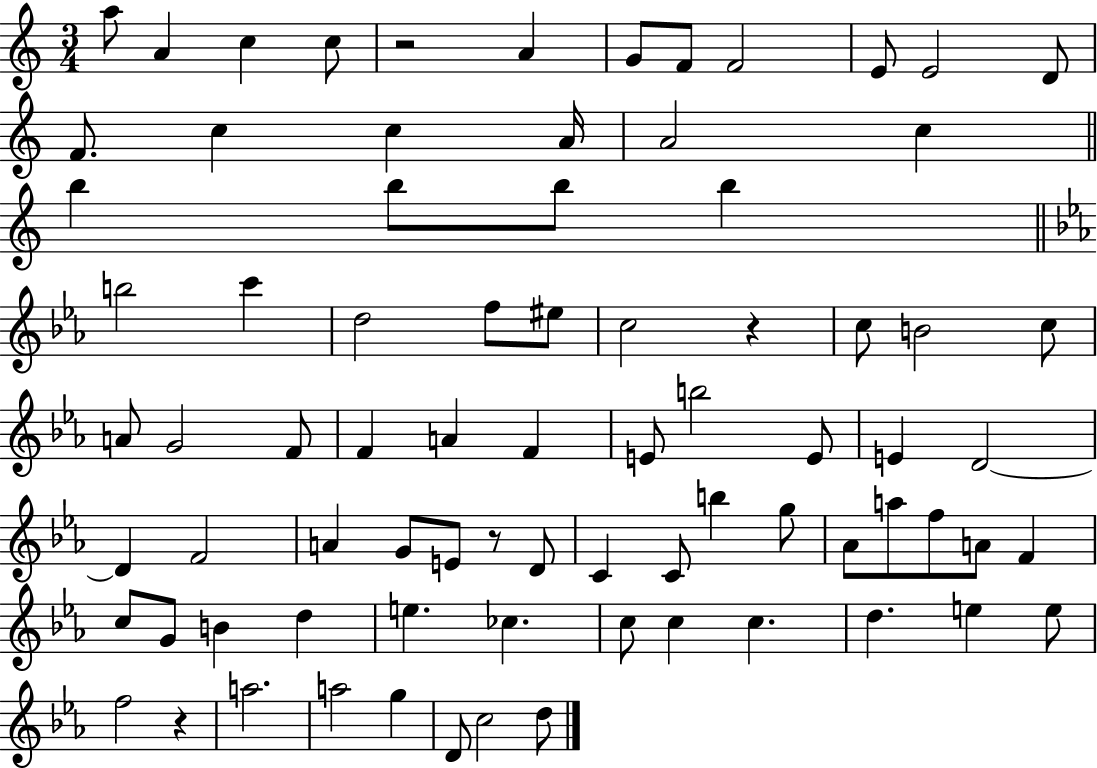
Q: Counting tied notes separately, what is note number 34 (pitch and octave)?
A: F4